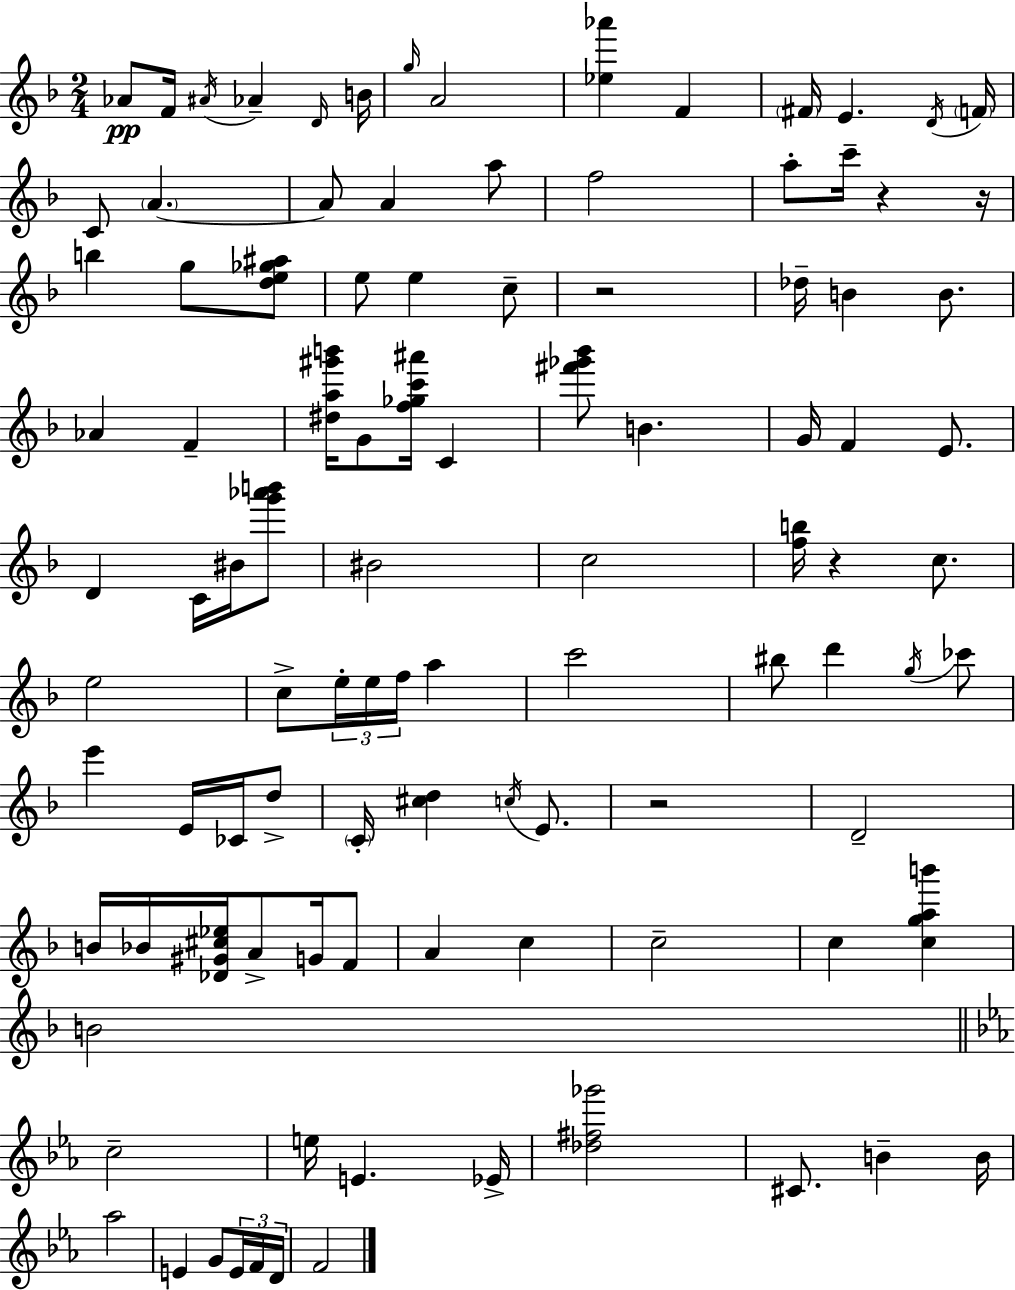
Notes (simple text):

Ab4/e F4/s {A#4/s} Ab4/q {D4/s} B4/s {G5/s} A4/h [Eb5,Ab6]/q F4/q F#4/s E4/q. {D4/s} F4/s C4/e A4/q. A4/e A4/q A5/e F5/h A5/e C6/s R/q R/s B5/q G5/e [D5,E5,Gb5,A#5]/e E5/e E5/q C5/e R/h Db5/s B4/q B4/e. Ab4/q F4/q [D#5,A5,G#6,B6]/s G4/e [F5,Gb5,C6,A#6]/s C4/q [F#6,Gb6,Bb6]/e B4/q. G4/s F4/q E4/e. D4/q C4/s B#4/s [G6,Ab6,B6]/e B#4/h C5/h [F5,B5]/s R/q C5/e. E5/h C5/e 3(E5/s E5/s F5/s) A5/q C6/h B#5/e D6/q {G5/s} Cb6/e E6/q E4/s Cb4/s D5/e C4/s [C#5,D5]/q {C5/s} E4/e. R/h D4/h B4/s Bb4/s [Db4,G#4,C#5,Eb5]/s A4/e G4/s F4/e A4/q C5/q C5/h C5/q [C5,G5,A5,B6]/q B4/h C5/h E5/s E4/q. Eb4/s [Db5,F#5,Gb6]/h C#4/e. B4/q B4/s Ab5/h E4/q G4/e 3(E4/s F4/s D4/s) F4/h